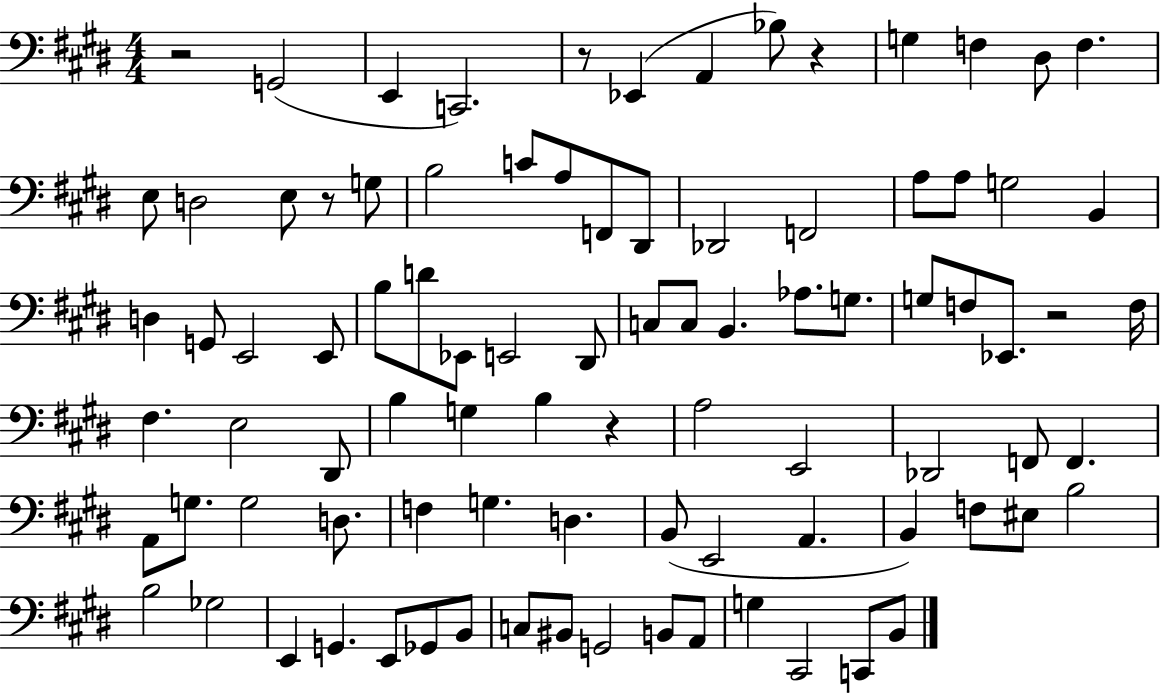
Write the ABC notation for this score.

X:1
T:
M:4/4
L:1/8
K:E clef=bass
z4 (=G,,4 | E,,2 =C,,6) | z (_E,,2 A,,2 _B,) z2 | =G,2 =F,2 D, =F,3 |
E, =D,4 E, z =G, | B,4 =C A, =F,, D,, | _D,,4 =F,,4 | A, A, =G,4 B,,2 |
=D,2 =G,, E,,4 E,, | B, =D _E,, =E,,4 ^D,, | =C, =C, B,,3 _A,3/2 =G,3/2 | =G, =F, _E,,3/2 z4 =F,/2 |
F,3 E,4 D,, | B,2 =G,2 B,2 z2 | A,4 E,,4 | _D,,4 =F,, =F,,3 |
A,, =G,3/2 =G,4 =D,3/2 | =F,2 =G,3 =D,3 | (B,, E,,4 A,,3 | B,,2) =F, ^E, B,4 |
B,4 _G,4 | E,,2 =G,,3 E,, _G,, B,, | =C, ^B,, =G,,4 =B,, A,, | =G,2 C,,4 =C,, B,, |]